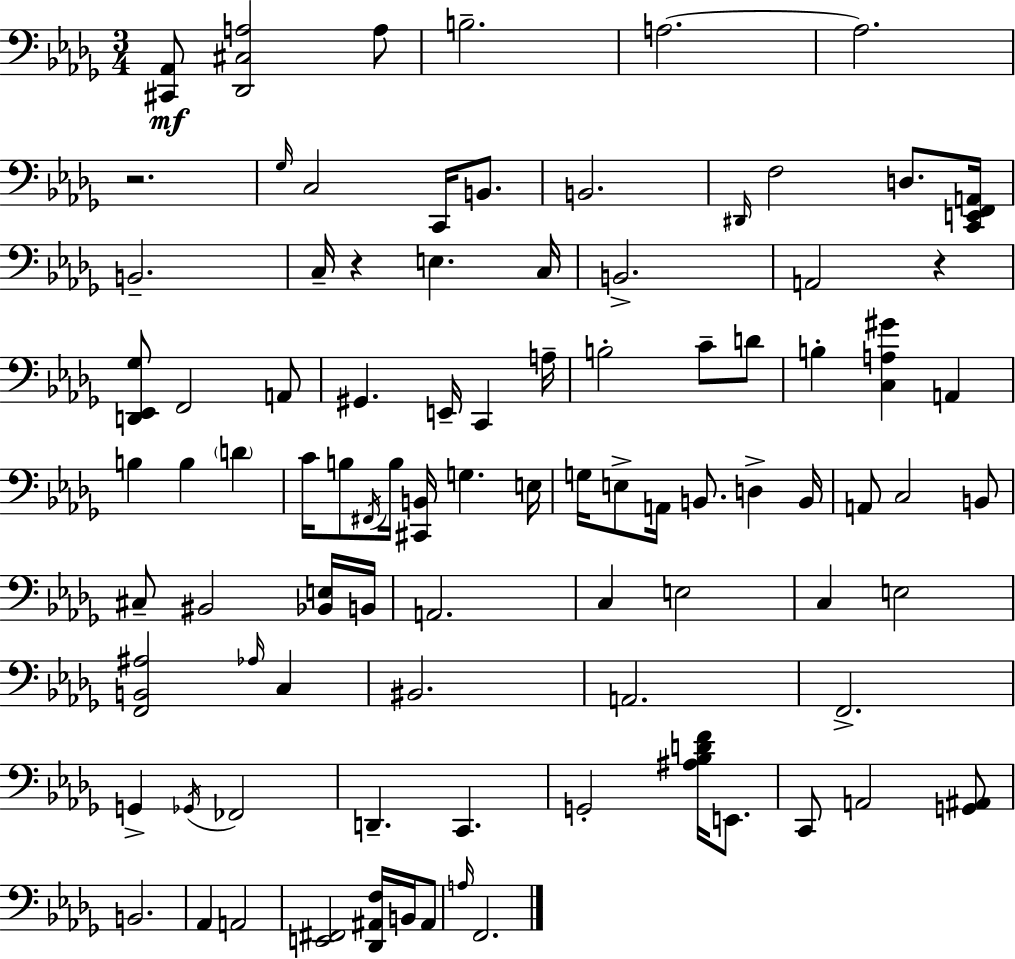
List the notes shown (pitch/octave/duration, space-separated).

[C#2,Ab2]/e [Db2,C#3,A3]/h A3/e B3/h. A3/h. A3/h. R/h. {Gb3/s} C3/h C2/s B2/e. B2/h. {D#2/s} F3/h D3/e. [C2,E2,F2,A2]/s B2/h. C3/s R/q E3/q. C3/s B2/h. A2/h R/q [D2,Eb2,Gb3]/e F2/h A2/e G#2/q. E2/s C2/q A3/s B3/h C4/e D4/e B3/q [C3,A3,G#4]/q A2/q B3/q B3/q D4/q C4/s B3/e {F#2/s} B3/s [C#2,B2]/s G3/q. E3/s G3/s E3/e A2/s B2/e. D3/q B2/s A2/e C3/h B2/e C#3/e B#2/h [Bb2,E3]/s B2/s A2/h. C3/q E3/h C3/q E3/h [F2,B2,A#3]/h {Ab3/s} C3/q B#2/h. A2/h. F2/h. G2/q {Gb2/s} Fb2/h D2/q. C2/q. G2/h [A#3,Bb3,D4,F4]/s E2/e. C2/e A2/h [G2,A#2]/e B2/h. Ab2/q A2/h [E2,F#2]/h [Db2,A#2,F3]/s B2/s A#2/e {A3/s} F2/h.